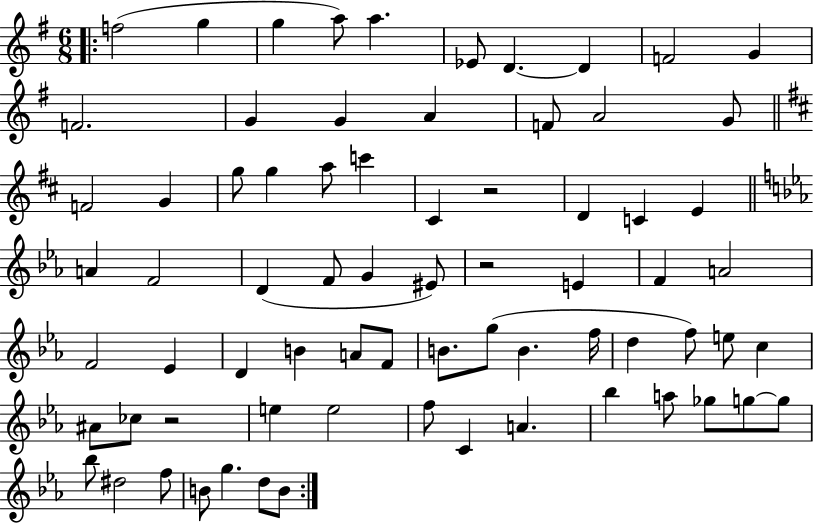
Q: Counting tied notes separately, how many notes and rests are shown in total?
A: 72